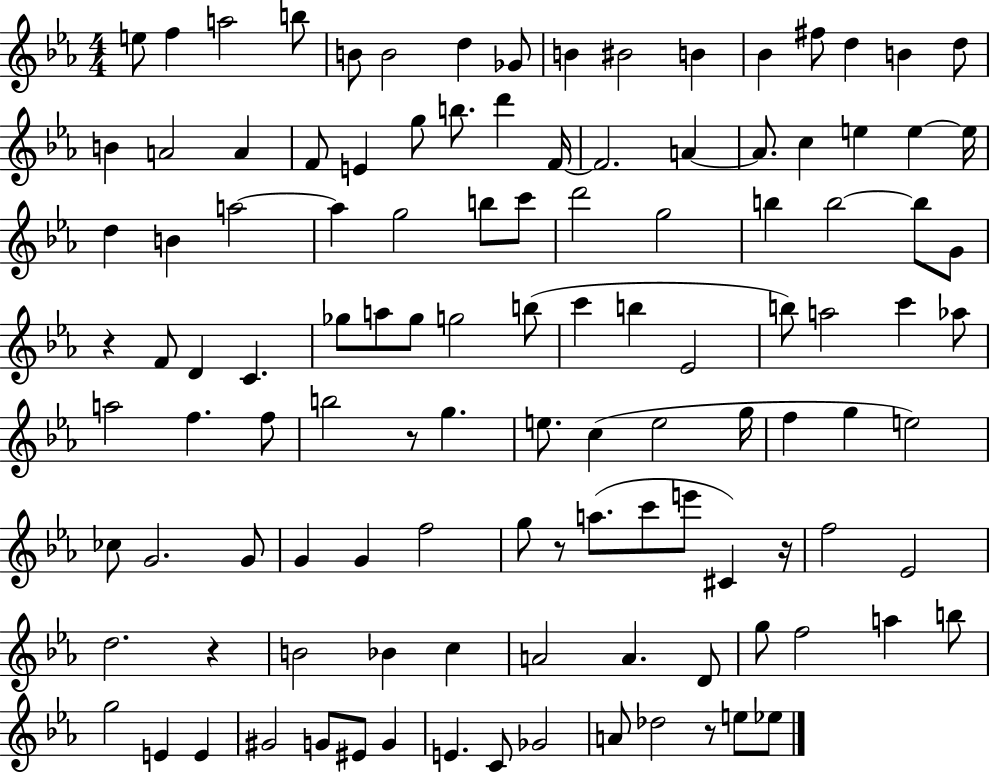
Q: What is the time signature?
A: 4/4